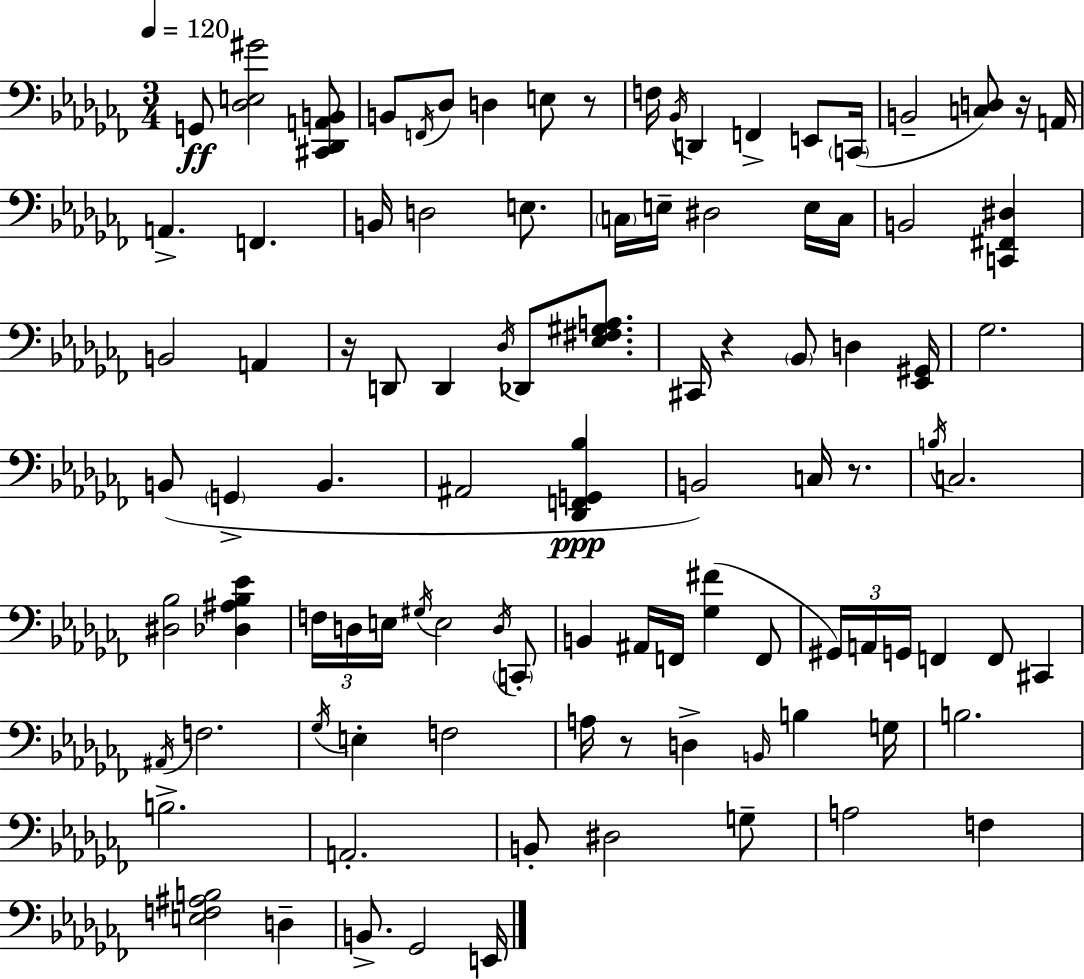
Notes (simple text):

G2/e [Db3,E3,G#4]/h [C#2,Db2,A2,B2]/e B2/e {F2/s} Db3/e D3/q E3/e R/e F3/s {Bb2/s} D2/q F2/q E2/e C2/s B2/h [C3,D3]/e R/s A2/s A2/q. F2/q. B2/s D3/h E3/e. C3/s E3/s D#3/h E3/s C3/s B2/h [C2,F#2,D#3]/q B2/h A2/q R/s D2/e D2/q {Db3/s} Db2/e [Eb3,F#3,G#3,A3]/e. C#2/s R/q Bb2/e D3/q [Eb2,G#2]/s Gb3/h. B2/e G2/q B2/q. A#2/h [Db2,F2,G2,Bb3]/q B2/h C3/s R/e. {B3/s} C3/h. [D#3,Bb3]/h [Db3,A#3,Bb3,Eb4]/q 3(F3/s D3/s E3/s) {G#3/s} E3/h {D3/s} C2/e B2/q A#2/s F2/s [Gb3,F#4]/q F2/e 3(G#2/s A2/s G2/s) F2/q F2/e C#2/q {A#2/s} F3/h. {Gb3/s} E3/q F3/h A3/s R/e D3/q {B2/s} B3/q G3/s B3/h. B3/h. A2/h. B2/e D#3/h G3/e A3/h F3/q [E3,F3,A#3,B3]/h D3/q B2/e. Gb2/h E2/s